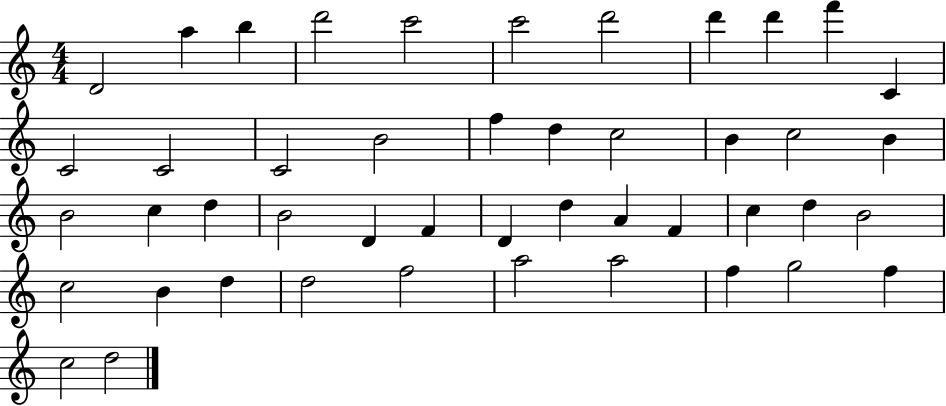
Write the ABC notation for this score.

X:1
T:
M:4/4
L:1/8
K:C
D4 a2 b2 | d'4 c'4 | c'4 d'4 | d'2 d'2 f'2 C2 |
C4 C4 | C4 B4 | f2 d2 c4 | B2 c4 B2 |
B4 c2 d2 | B4 D2 F2 | D2 d2 A2 F2 | c2 d2 B4 |
c4 B2 d2 | d4 f4 | a4 a4 | f2 g4 f2 |
c4 d4 |]